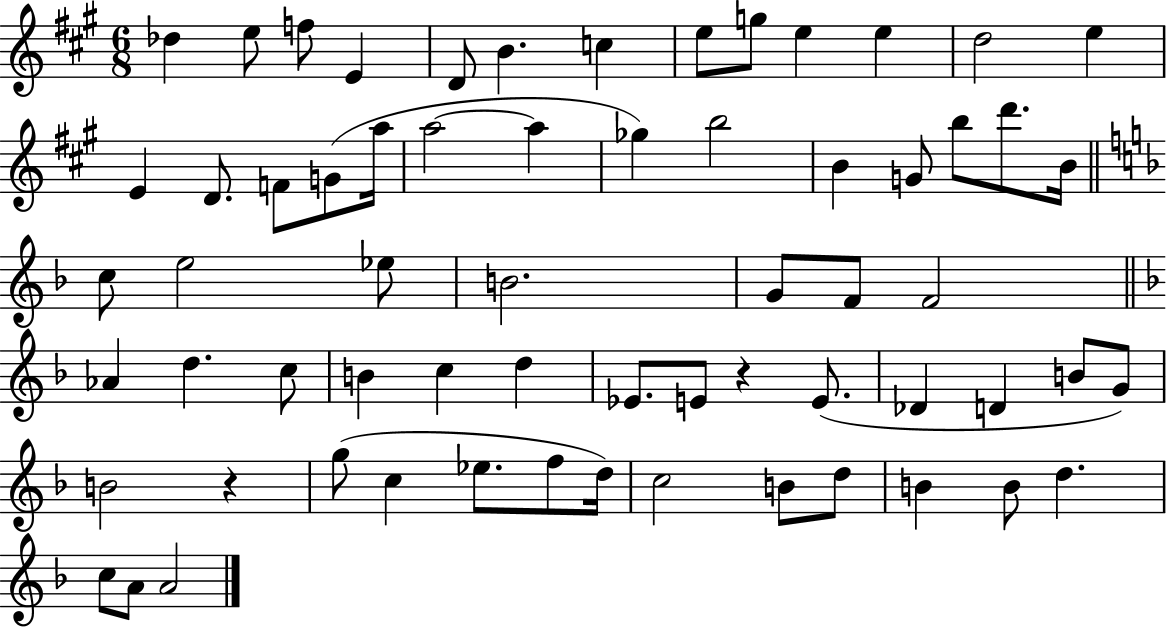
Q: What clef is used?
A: treble